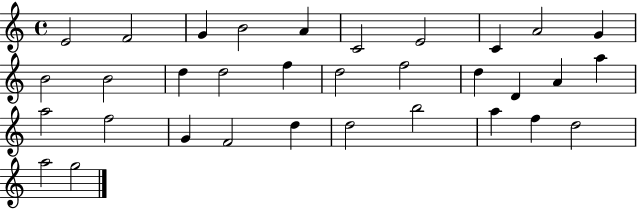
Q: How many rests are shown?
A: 0